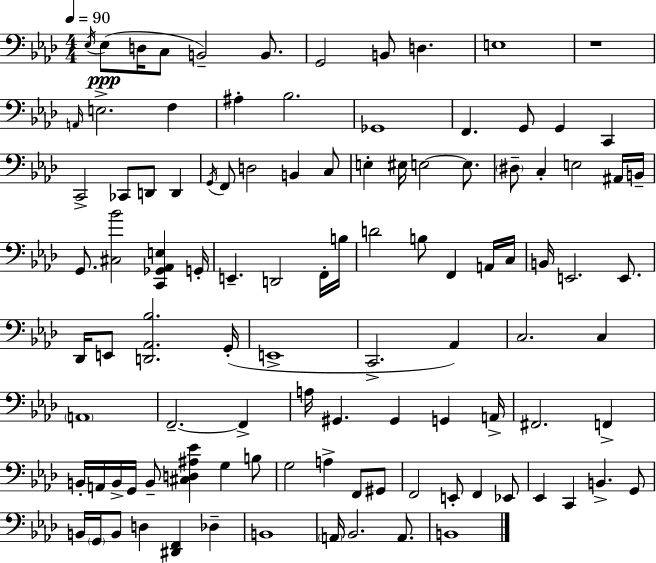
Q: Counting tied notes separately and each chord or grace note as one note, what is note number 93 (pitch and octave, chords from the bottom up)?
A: G2